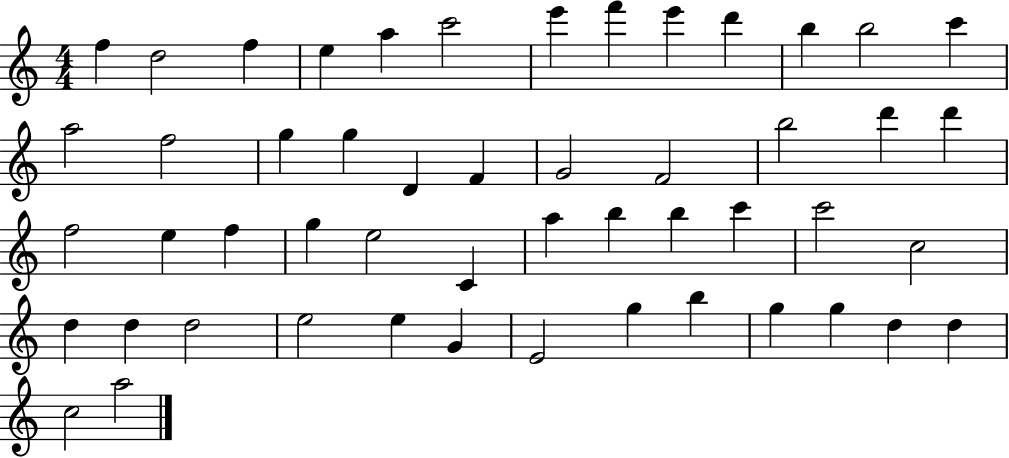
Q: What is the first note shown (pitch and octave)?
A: F5